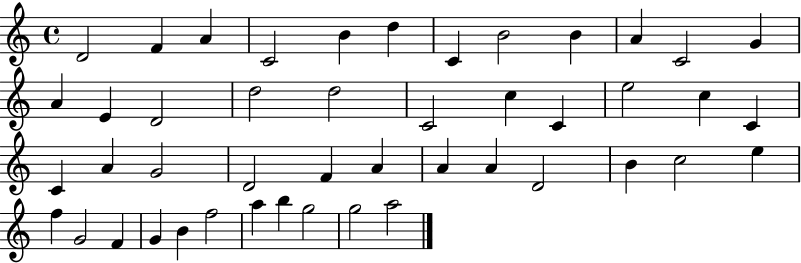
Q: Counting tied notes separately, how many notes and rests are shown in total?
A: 46